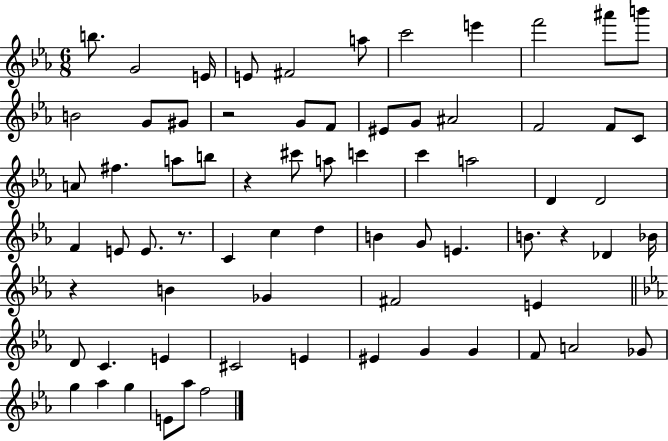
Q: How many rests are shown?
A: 5